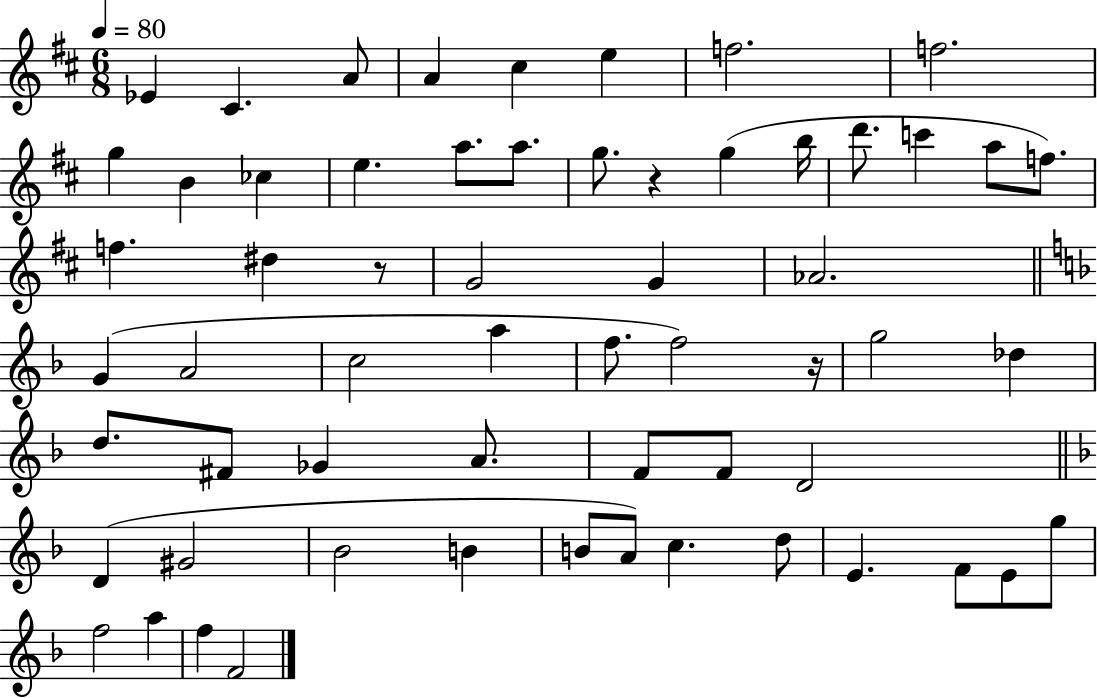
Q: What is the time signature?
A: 6/8